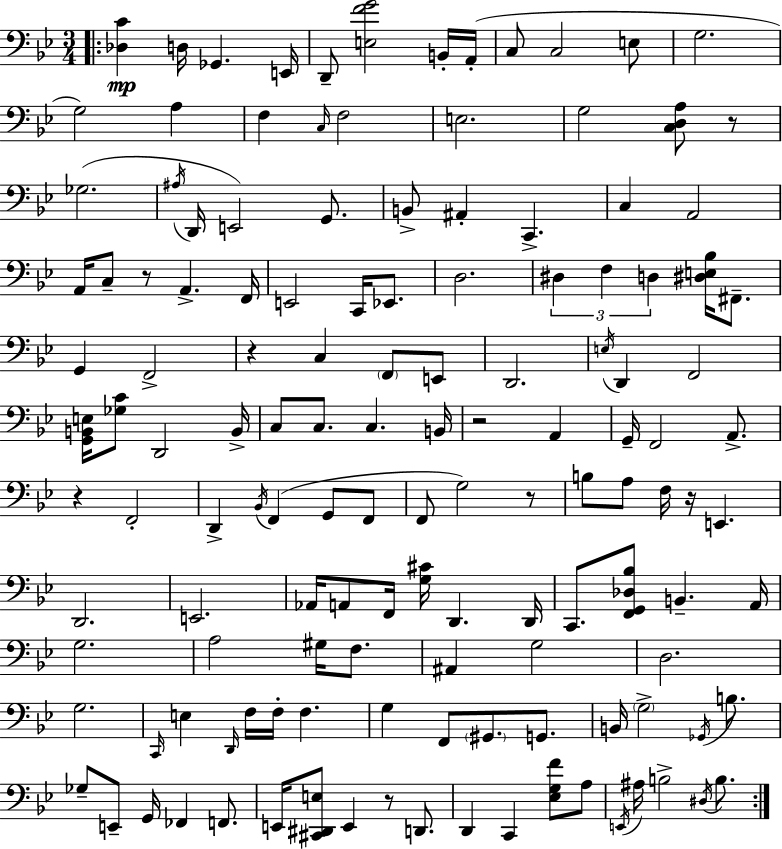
[Db3,C4]/q D3/s Gb2/q. E2/s D2/e [E3,F4,G4]/h B2/s A2/s C3/e C3/h E3/e G3/h. G3/h A3/q F3/q {C3/s} F3/h E3/h. G3/h [C3,D3,A3]/e R/e Gb3/h. {A#3/s} D2/s E2/h G2/e. B2/e A#2/q C2/q. C3/q A2/h A2/s C3/e R/e A2/q. F2/s E2/h C2/s Eb2/e. D3/h. 3(D#3/q F3/q D3/q) [D#3,E3,Bb3]/s F#2/e. G2/q F2/h R/q C3/q F2/e E2/e D2/h. {E3/s} D2/q F2/h [G2,B2,E3]/s [Gb3,C4]/e D2/h B2/s C3/e C3/e. C3/q. B2/s R/h A2/q G2/s F2/h A2/e. R/q F2/h D2/q {Bb2/s} F2/q G2/e F2/e F2/e G3/h R/e B3/e A3/e F3/s R/s E2/q. D2/h. E2/h. Ab2/s A2/e F2/s [G3,C#4]/s D2/q. D2/s C2/e. [F2,G2,Db3,Bb3]/e B2/q. A2/s G3/h. A3/h G#3/s F3/e. A#2/q G3/h D3/h. G3/h. {C2/s} E3/q {D2/s} F3/s F3/s F3/q. G3/q F2/e G#2/e. G2/e. B2/s G3/h {Gb2/s} B3/e. Gb3/e E2/e G2/s Fb2/q F2/e. E2/s [C#2,D#2,E3]/e E2/q R/e D2/e. D2/q C2/q [Eb3,G3,F4]/e A3/e {E2/s} A#3/s B3/h {D#3/s} B3/e.